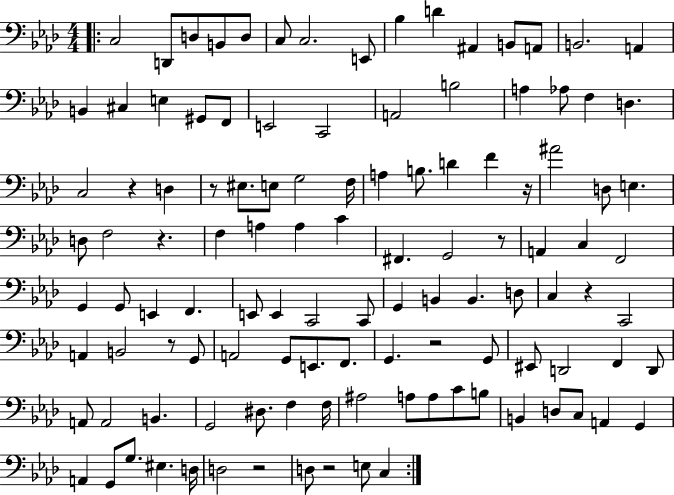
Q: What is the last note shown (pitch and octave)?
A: C3